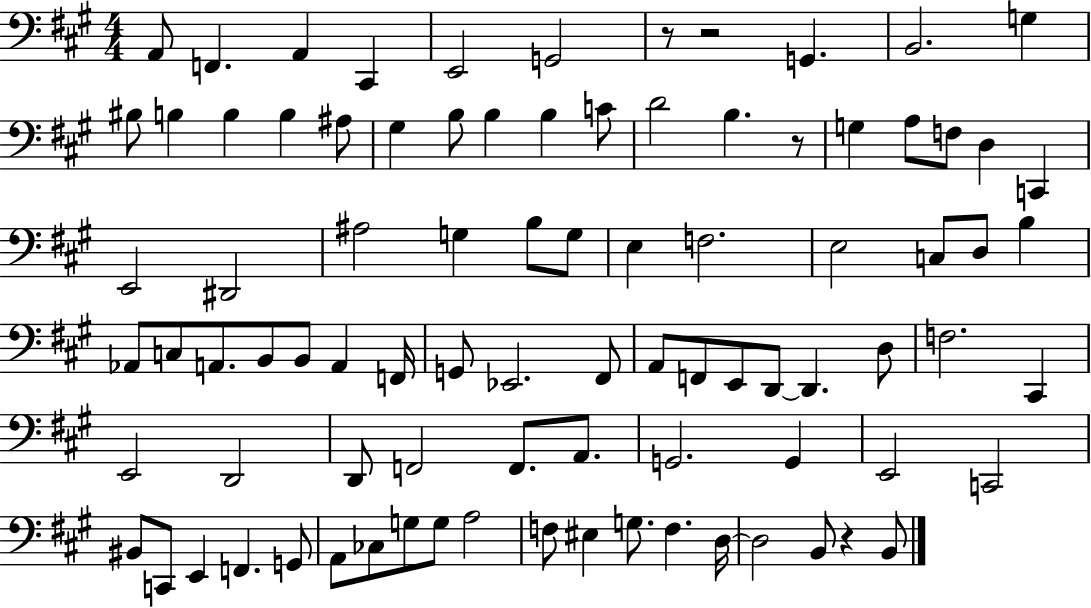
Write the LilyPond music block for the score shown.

{
  \clef bass
  \numericTimeSignature
  \time 4/4
  \key a \major
  a,8 f,4. a,4 cis,4 | e,2 g,2 | r8 r2 g,4. | b,2. g4 | \break bis8 b4 b4 b4 ais8 | gis4 b8 b4 b4 c'8 | d'2 b4. r8 | g4 a8 f8 d4 c,4 | \break e,2 dis,2 | ais2 g4 b8 g8 | e4 f2. | e2 c8 d8 b4 | \break aes,8 c8 a,8. b,8 b,8 a,4 f,16 | g,8 ees,2. fis,8 | a,8 f,8 e,8 d,8~ d,4. d8 | f2. cis,4 | \break e,2 d,2 | d,8 f,2 f,8. a,8. | g,2. g,4 | e,2 c,2 | \break bis,8 c,8 e,4 f,4. g,8 | a,8 ces8 g8 g8 a2 | f8 eis4 g8. f4. d16~ | d2 b,8 r4 b,8 | \break \bar "|."
}